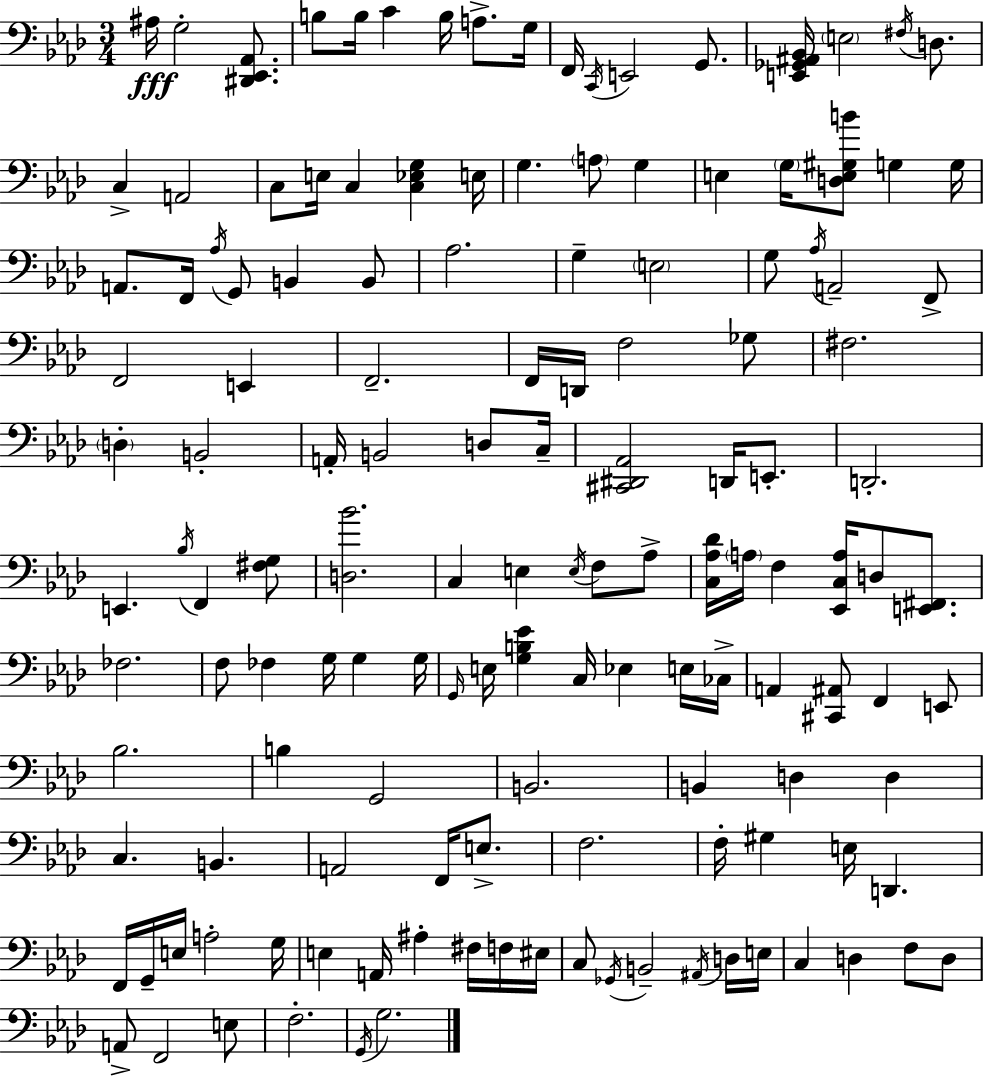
{
  \clef bass
  \numericTimeSignature
  \time 3/4
  \key f \minor
  ais16\fff g2-. <dis, ees, aes,>8. | b8 b16 c'4 b16 a8.-> g16 | f,16 \acciaccatura { c,16 } e,2 g,8. | <e, ges, ais, bes,>16 \parenthesize e2 \acciaccatura { fis16 } d8. | \break c4-> a,2 | c8 e16 c4 <c ees g>4 e16 | g4. \parenthesize a8 g4 | e4 \parenthesize g16 <d e gis b'>8 g4 g16 | \break a,8. f,16 \acciaccatura { aes16 } g,8 b,4 b,8 | aes2. | g4-- \parenthesize e2 | g8 \acciaccatura { aes16 } a,2-- f,8-> | \break f,2 e,4 | f,2.-- | f,16 d,16 f2 ges8 | fis2. | \break \parenthesize d4-. b,2-. | a,16-. b,2 d8 c16-- | <cis, dis, aes,>2 d,16 e,8.-. | d,2.-. | \break e,4. \acciaccatura { bes16 } f,4 <fis g>8 | <d bes'>2. | c4 e4 \acciaccatura { e16 } f8 aes8-> | <c aes des'>16 \parenthesize a16 f4 <ees, c a>16 d8 <e, fis,>8. | \break fes2. | f8 fes4 g16 g4 g16 | \grace { g,16 } e16 <g b ees'>4 c16 ees4 e16 ces16-> | a,4 <cis, ais,>8 f,4 e,8 | \break bes2. | b4 g,2 | b,2. | b,4 d4 d4 | \break c4. b,4. | a,2 f,16 e8.-> | f2. | f16-. gis4 e16 d,4. | \break f,16 g,16-- e16 a2-. g16 | e4 a,16 ais4-. fis16 f16 eis16 | c8 \acciaccatura { ges,16 } b,2-- \acciaccatura { ais,16 } d16 e16 | c4 d4 f8 d8 | \break a,8-> f,2 e8 | f2.-. | \acciaccatura { g,16 } g2. | \bar "|."
}